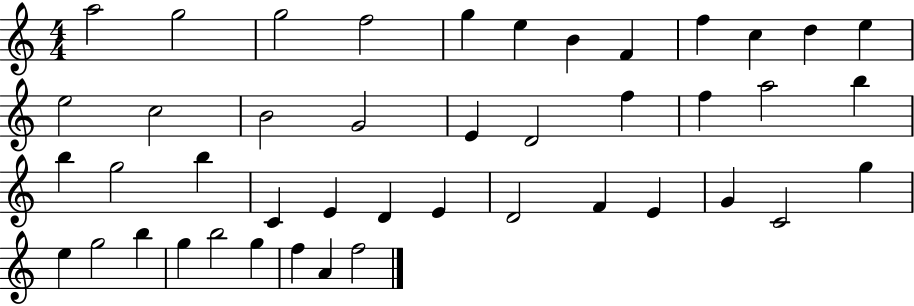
A5/h G5/h G5/h F5/h G5/q E5/q B4/q F4/q F5/q C5/q D5/q E5/q E5/h C5/h B4/h G4/h E4/q D4/h F5/q F5/q A5/h B5/q B5/q G5/h B5/q C4/q E4/q D4/q E4/q D4/h F4/q E4/q G4/q C4/h G5/q E5/q G5/h B5/q G5/q B5/h G5/q F5/q A4/q F5/h